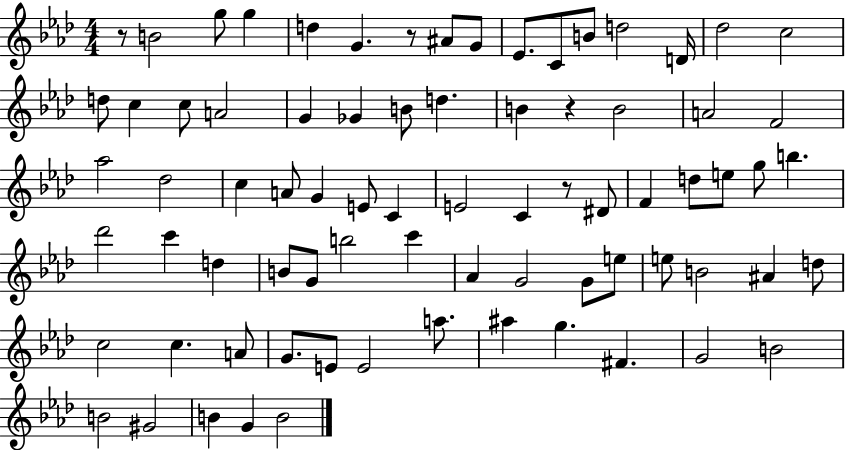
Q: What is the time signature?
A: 4/4